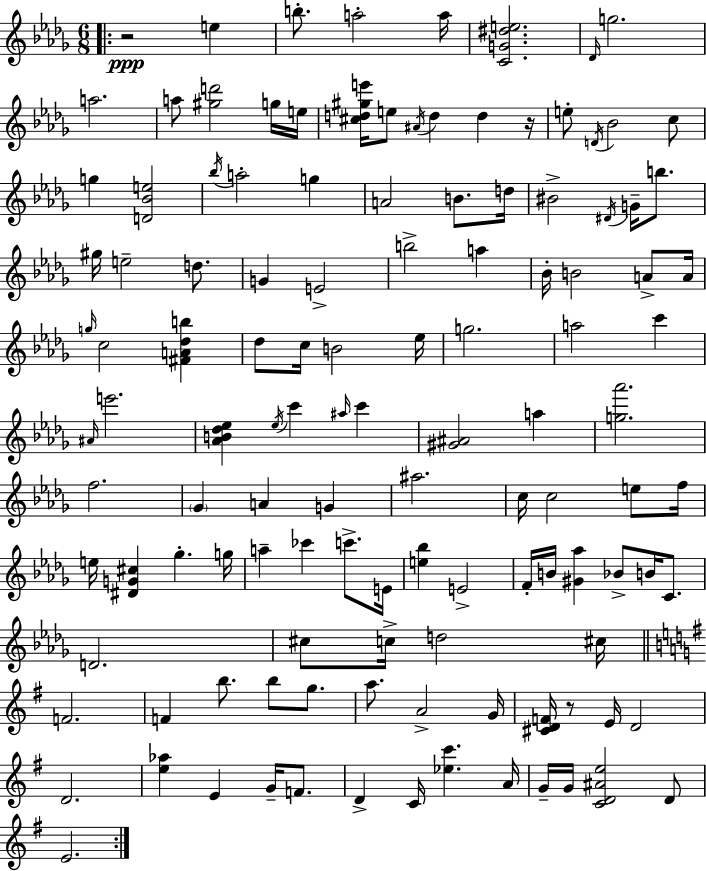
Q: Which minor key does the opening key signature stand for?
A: Bb minor